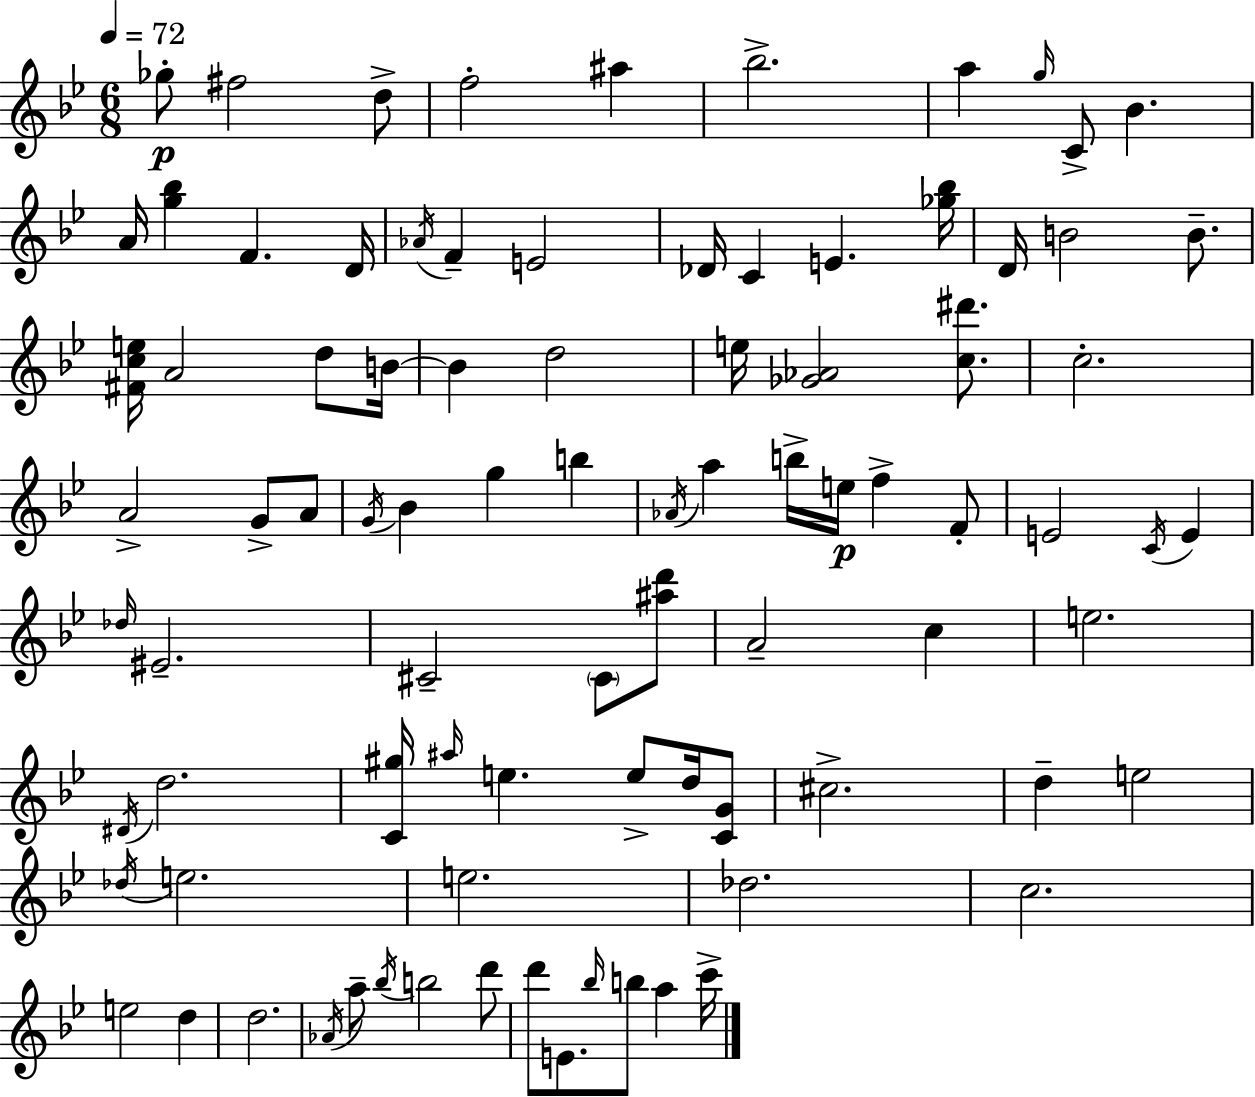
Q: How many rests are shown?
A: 0